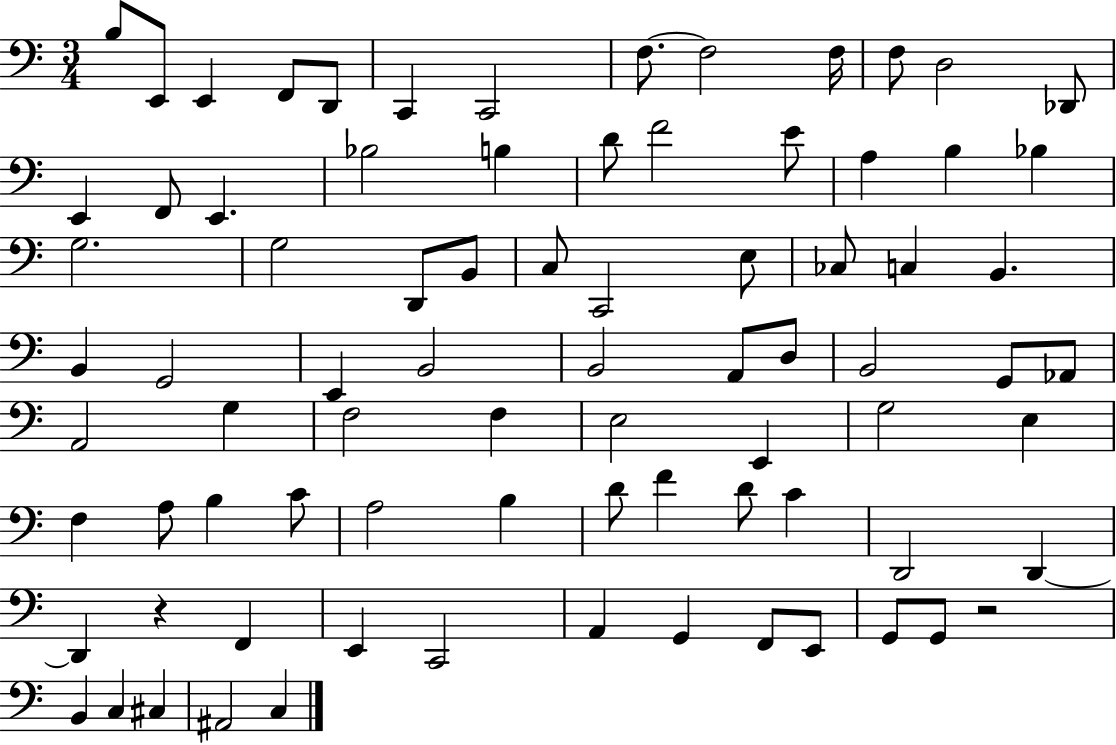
{
  \clef bass
  \numericTimeSignature
  \time 3/4
  \key c \major
  b8 e,8 e,4 f,8 d,8 | c,4 c,2 | f8.~ f2 f16 | f8 d2 des,8 | \break e,4 f,8 e,4. | bes2 b4 | d'8 f'2 e'8 | a4 b4 bes4 | \break g2. | g2 d,8 b,8 | c8 c,2 e8 | ces8 c4 b,4. | \break b,4 g,2 | e,4 b,2 | b,2 a,8 d8 | b,2 g,8 aes,8 | \break a,2 g4 | f2 f4 | e2 e,4 | g2 e4 | \break f4 a8 b4 c'8 | a2 b4 | d'8 f'4 d'8 c'4 | d,2 d,4~ | \break d,4 r4 f,4 | e,4 c,2 | a,4 g,4 f,8 e,8 | g,8 g,8 r2 | \break b,4 c4 cis4 | ais,2 c4 | \bar "|."
}